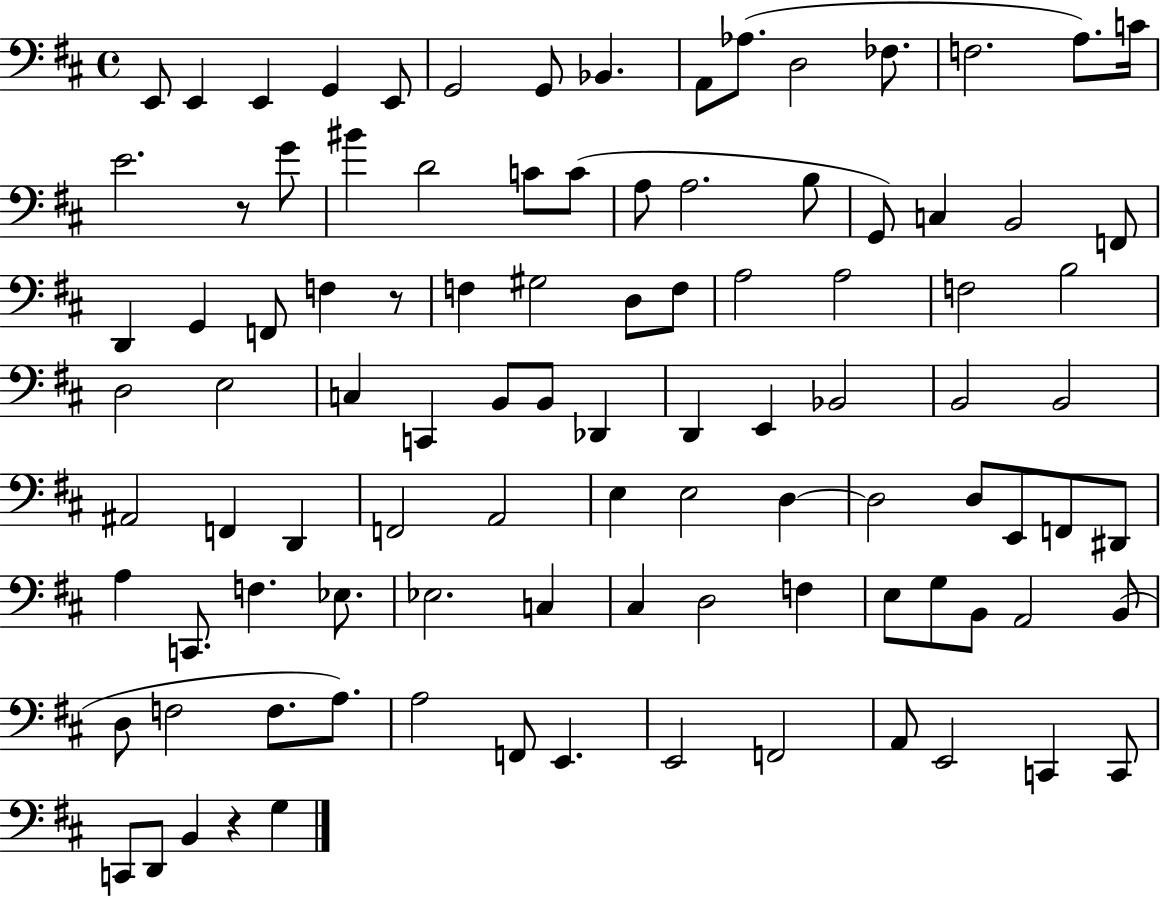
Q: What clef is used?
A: bass